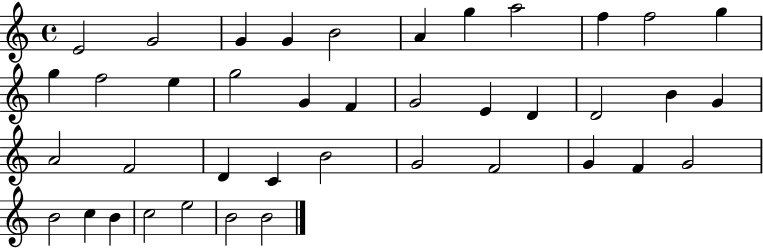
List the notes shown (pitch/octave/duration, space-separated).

E4/h G4/h G4/q G4/q B4/h A4/q G5/q A5/h F5/q F5/h G5/q G5/q F5/h E5/q G5/h G4/q F4/q G4/h E4/q D4/q D4/h B4/q G4/q A4/h F4/h D4/q C4/q B4/h G4/h F4/h G4/q F4/q G4/h B4/h C5/q B4/q C5/h E5/h B4/h B4/h